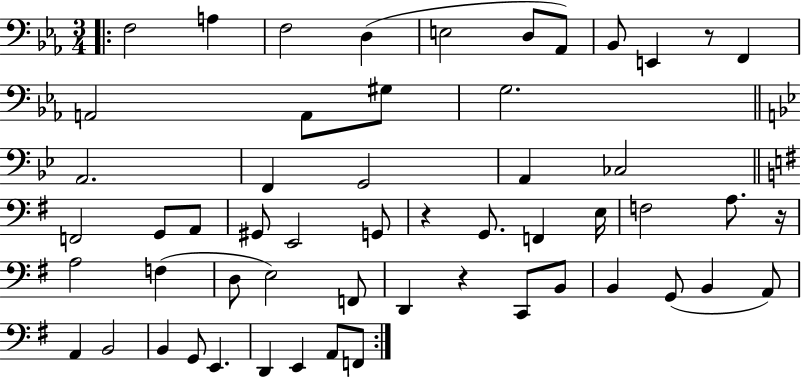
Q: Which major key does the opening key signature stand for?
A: Eb major